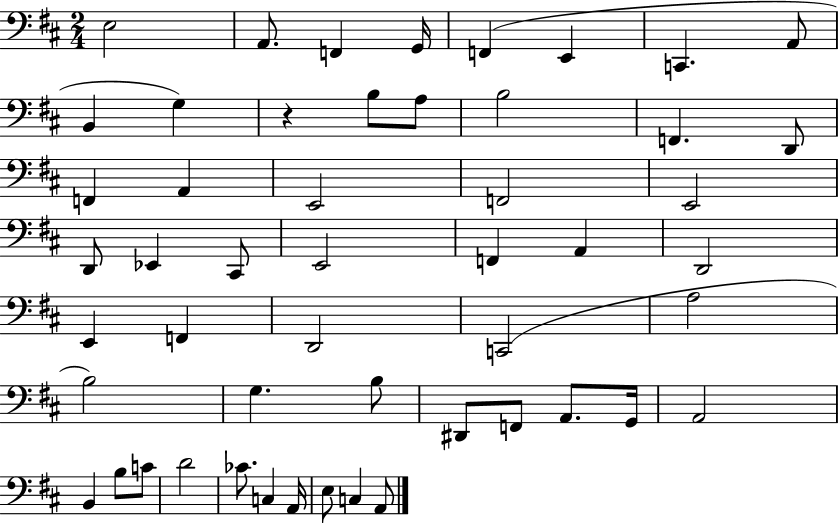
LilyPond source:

{
  \clef bass
  \numericTimeSignature
  \time 2/4
  \key d \major
  e2 | a,8. f,4 g,16 | f,4( e,4 | c,4. a,8 | \break b,4 g4) | r4 b8 a8 | b2 | f,4. d,8 | \break f,4 a,4 | e,2 | f,2 | e,2 | \break d,8 ees,4 cis,8 | e,2 | f,4 a,4 | d,2 | \break e,4 f,4 | d,2 | c,2( | a2 | \break b2) | g4. b8 | dis,8 f,8 a,8. g,16 | a,2 | \break b,4 b8 c'8 | d'2 | ces'8. c4 a,16 | e8 c4 a,8 | \break \bar "|."
}